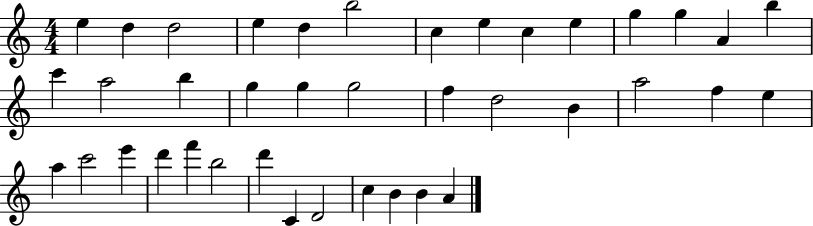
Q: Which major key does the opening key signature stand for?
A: C major